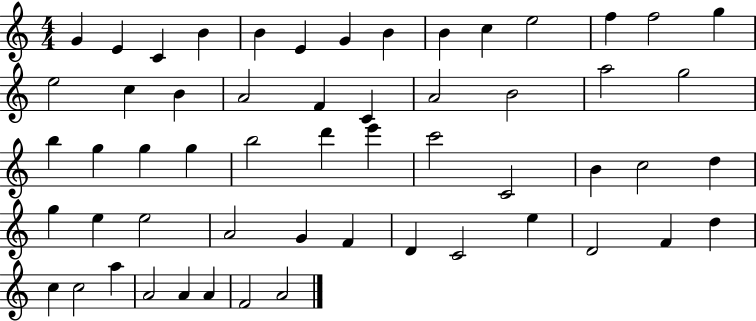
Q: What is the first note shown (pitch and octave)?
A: G4